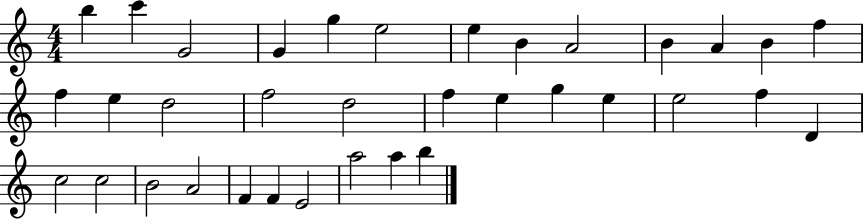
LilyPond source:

{
  \clef treble
  \numericTimeSignature
  \time 4/4
  \key c \major
  b''4 c'''4 g'2 | g'4 g''4 e''2 | e''4 b'4 a'2 | b'4 a'4 b'4 f''4 | \break f''4 e''4 d''2 | f''2 d''2 | f''4 e''4 g''4 e''4 | e''2 f''4 d'4 | \break c''2 c''2 | b'2 a'2 | f'4 f'4 e'2 | a''2 a''4 b''4 | \break \bar "|."
}